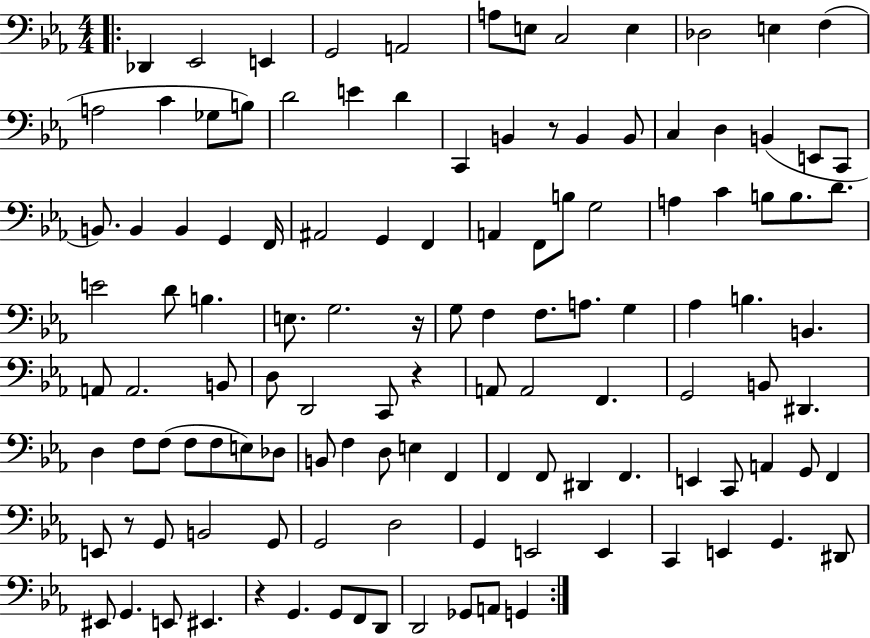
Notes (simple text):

Db2/q Eb2/h E2/q G2/h A2/h A3/e E3/e C3/h E3/q Db3/h E3/q F3/q A3/h C4/q Gb3/e B3/e D4/h E4/q D4/q C2/q B2/q R/e B2/q B2/e C3/q D3/q B2/q E2/e C2/e B2/e. B2/q B2/q G2/q F2/s A#2/h G2/q F2/q A2/q F2/e B3/e G3/h A3/q C4/q B3/e B3/e. D4/e. E4/h D4/e B3/q. E3/e. G3/h. R/s G3/e F3/q F3/e. A3/e. G3/q Ab3/q B3/q. B2/q. A2/e A2/h. B2/e D3/e D2/h C2/e R/q A2/e A2/h F2/q. G2/h B2/e D#2/q. D3/q F3/e F3/e F3/e F3/e E3/e Db3/e B2/e F3/q D3/e E3/q F2/q F2/q F2/e D#2/q F2/q. E2/q C2/e A2/q G2/e F2/q E2/e R/e G2/e B2/h G2/e G2/h D3/h G2/q E2/h E2/q C2/q E2/q G2/q. D#2/e E#2/e G2/q. E2/e E#2/q. R/q G2/q. G2/e F2/e D2/e D2/h Gb2/e A2/e G2/q